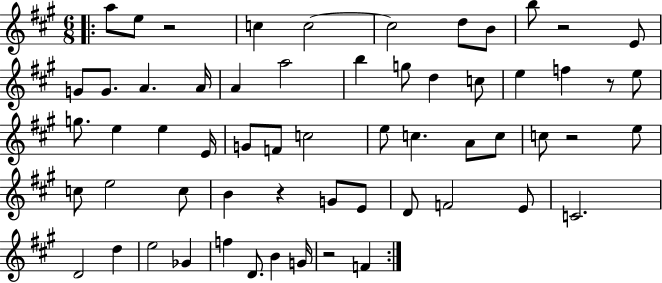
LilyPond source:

{
  \clef treble
  \numericTimeSignature
  \time 6/8
  \key a \major
  \repeat volta 2 { \bar ".|:" a''8 e''8 r2 | c''4 c''2~ | c''2 d''8 b'8 | b''8 r2 e'8 | \break g'8 g'8. a'4. a'16 | a'4 a''2 | b''4 g''8 d''4 c''8 | e''4 f''4 r8 e''8 | \break g''8. e''4 e''4 e'16 | g'8 f'8 c''2 | e''8 c''4. a'8 c''8 | c''8 r2 e''8 | \break c''8 e''2 c''8 | b'4 r4 g'8 e'8 | d'8 f'2 e'8 | c'2. | \break d'2 d''4 | e''2 ges'4 | f''4 d'8. b'4 g'16 | r2 f'4 | \break }
}